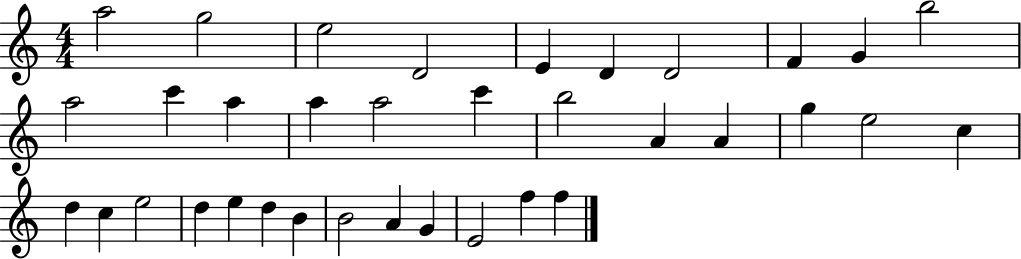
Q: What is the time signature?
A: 4/4